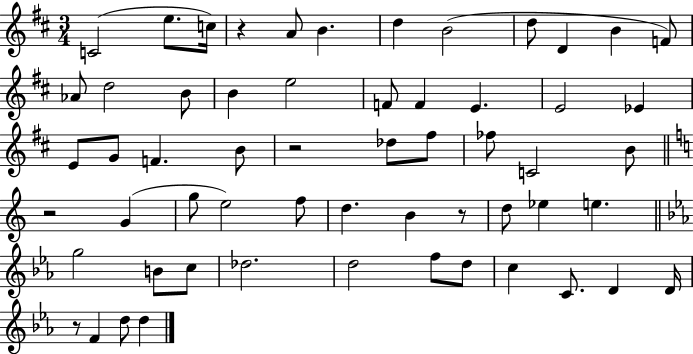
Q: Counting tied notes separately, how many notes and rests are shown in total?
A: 58